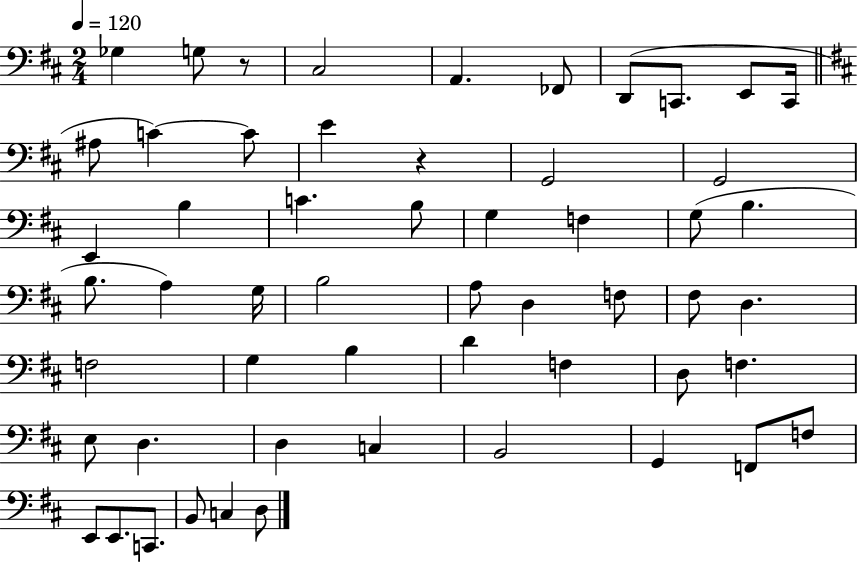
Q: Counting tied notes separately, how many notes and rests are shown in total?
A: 55